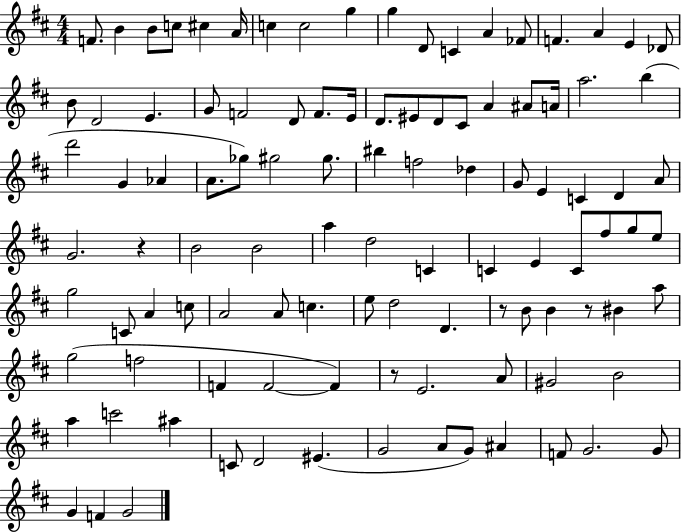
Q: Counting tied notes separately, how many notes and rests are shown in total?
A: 105